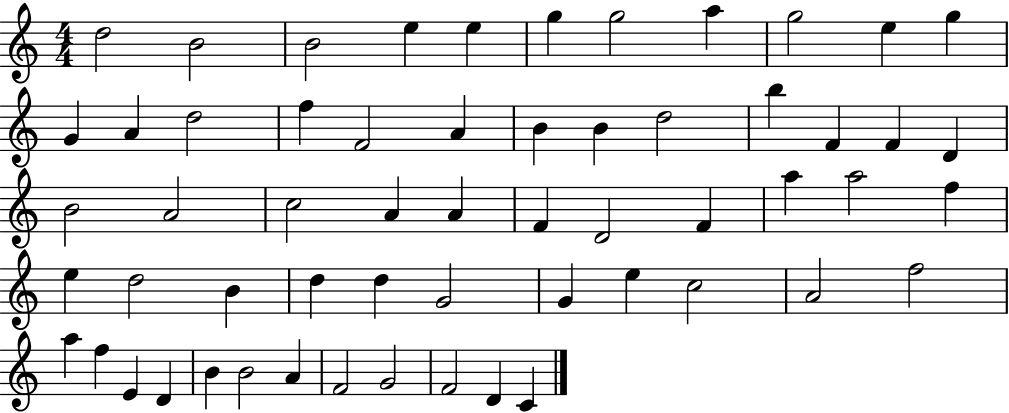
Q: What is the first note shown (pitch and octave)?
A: D5